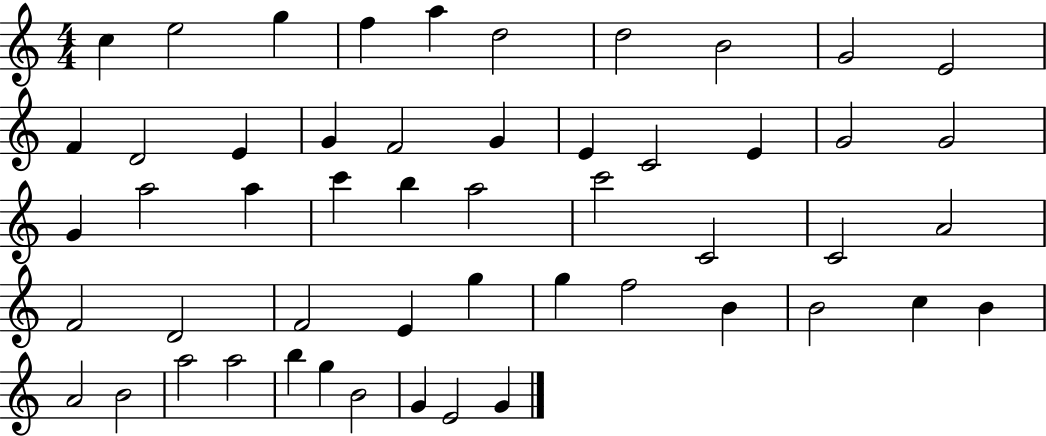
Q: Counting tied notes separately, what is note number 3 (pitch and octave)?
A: G5